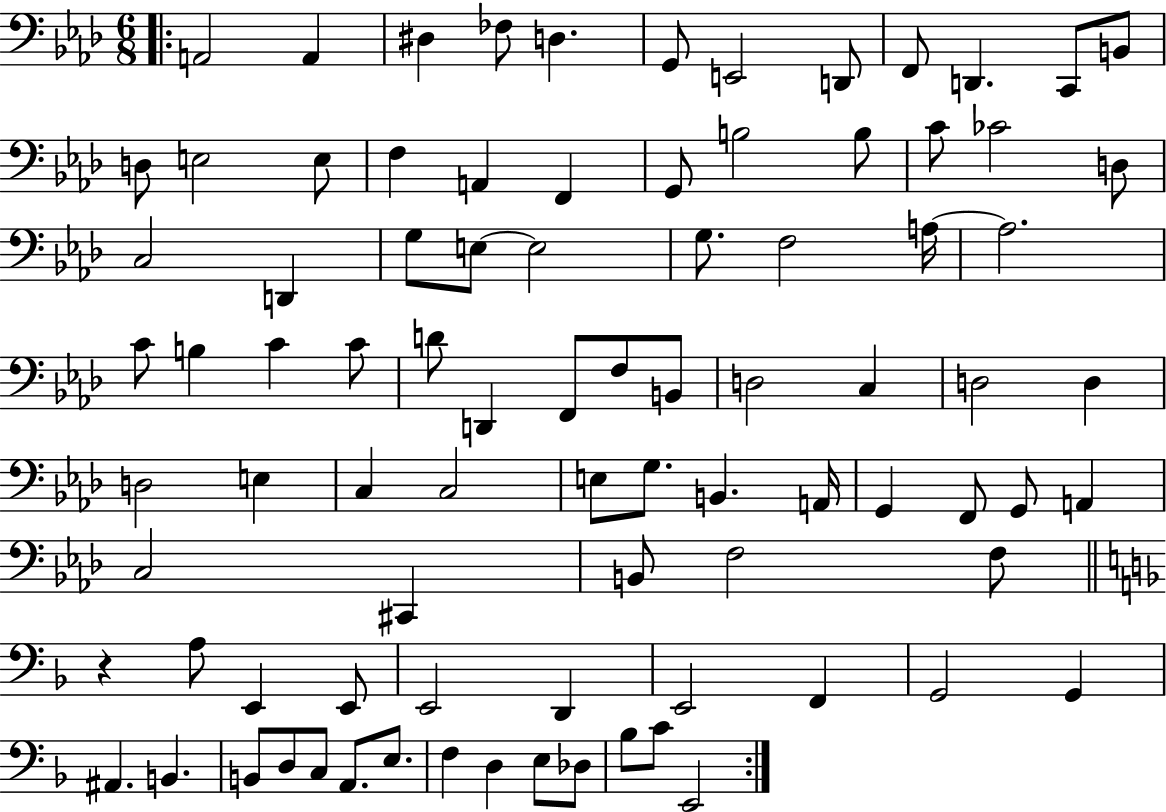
A2/h A2/q D#3/q Fb3/e D3/q. G2/e E2/h D2/e F2/e D2/q. C2/e B2/e D3/e E3/h E3/e F3/q A2/q F2/q G2/e B3/h B3/e C4/e Cb4/h D3/e C3/h D2/q G3/e E3/e E3/h G3/e. F3/h A3/s A3/h. C4/e B3/q C4/q C4/e D4/e D2/q F2/e F3/e B2/e D3/h C3/q D3/h D3/q D3/h E3/q C3/q C3/h E3/e G3/e. B2/q. A2/s G2/q F2/e G2/e A2/q C3/h C#2/q B2/e F3/h F3/e R/q A3/e E2/q E2/e E2/h D2/q E2/h F2/q G2/h G2/q A#2/q. B2/q. B2/e D3/e C3/e A2/e. E3/e. F3/q D3/q E3/e Db3/e Bb3/e C4/e E2/h